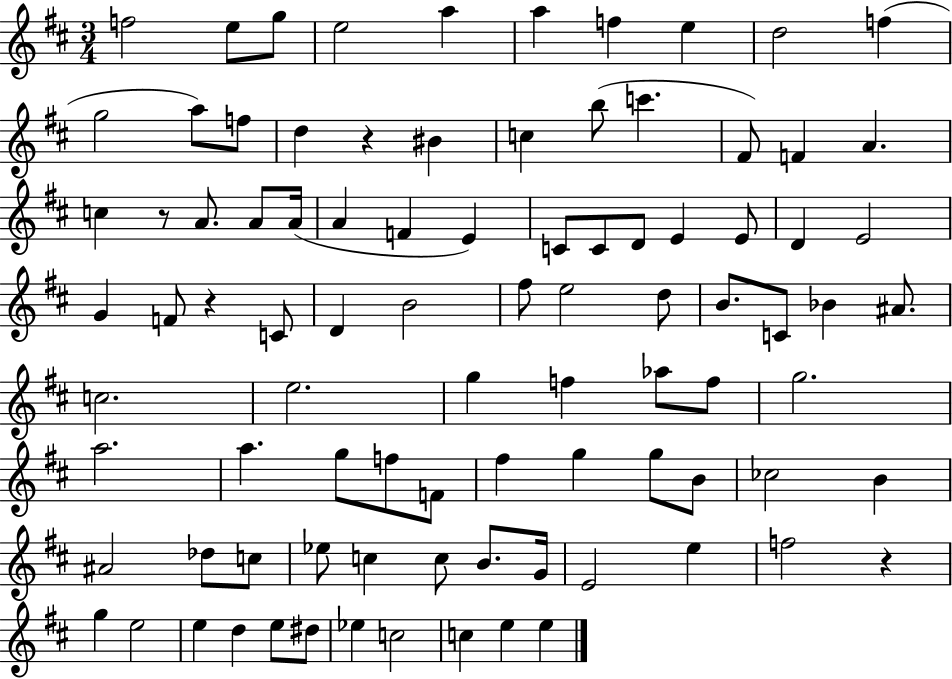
X:1
T:
M:3/4
L:1/8
K:D
=f4 e g | e4 a2 | a2 =f2 e2 | d4 (=f2 |
g4 a) =f | d2 z2 ^B2 | =c2 (b =c'3 | F) =F2 A3 |
=c2 z A3/2 A (A/2 | A2 =F2 E2) | =C =C D E2 E | D2 E4 |
G2 =F z2 =C | D2 B4 | f e4 d | B3/2 =C _B2 ^A3/2 |
=c6 | e6 | g2 =f2 _a =f | g6 |
a6 | a3 g =f =F | f2 g2 g B | _c4 B2 |
^A4 _d =c | _e =c2 =c B3/2 G/2 | E4 e2 | =f4 z2 |
g2 e4 | e2 d2 e ^d | _e2 =c4 | =c2 e2 e2 |]